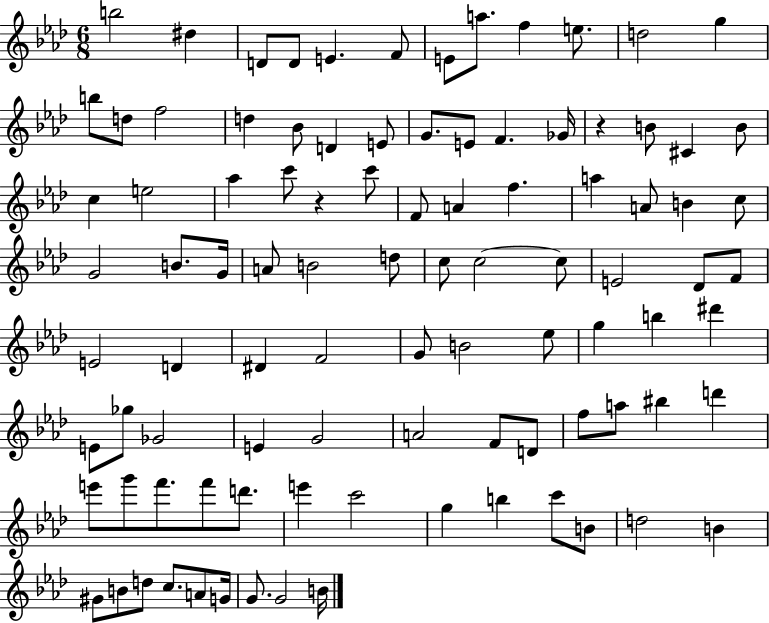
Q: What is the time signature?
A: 6/8